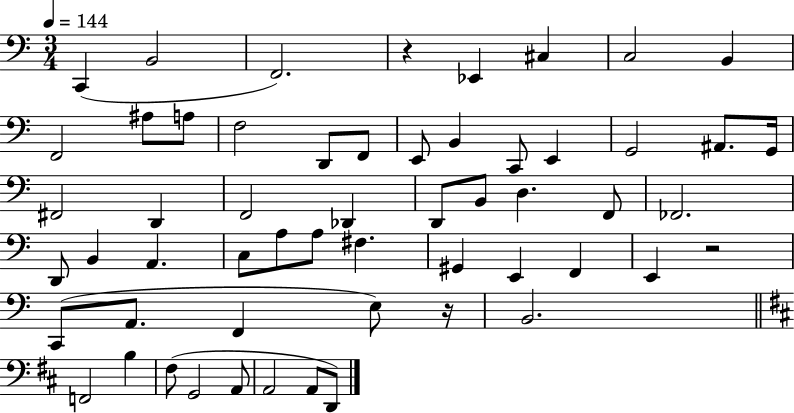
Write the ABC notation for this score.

X:1
T:
M:3/4
L:1/8
Q:1/4=144
K:C clef=bass
(C,,2 B,,4 | F,,6) | z2 _E,,2 ^C,2 | C,4 B,,2 |
F,,4 ^A, =A, | F,4 D,, F,, | E,, B,,2 C,, E,,2 | G,,4 ^A,,3/2 G,,/2 |
^F,,4 D,,2 | F,,4 _D,,2 | D,, B,, D,3 F,, | _F,,6 |
D,, B,,2 A,,3 | C, A, A, ^F,3 | ^G,,2 E,,2 F,,2 | E,,2 z4 |
(C,, A,,3/2 F,,2 E,) z/2 | B,,6 ||
K:Bm clef=bass
=F,,4 B,2 | (F, G,,4 A,, | A,,4 A,, D,,) |]